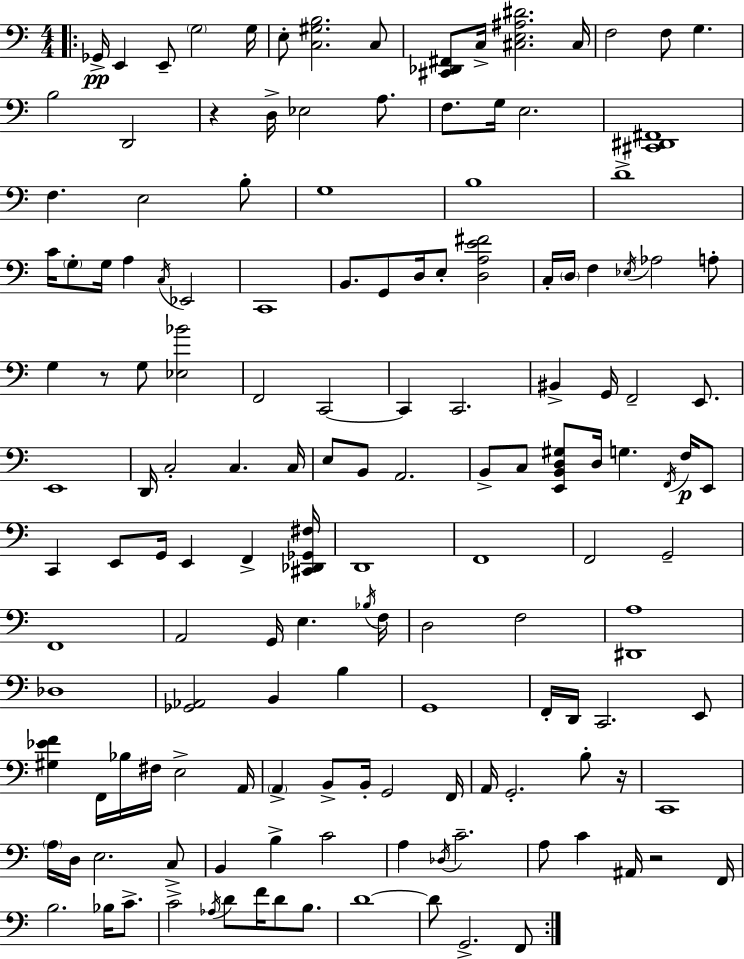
{
  \clef bass
  \numericTimeSignature
  \time 4/4
  \key c \major
  \repeat volta 2 { \bar ".|:" ges,16->\pp e,4 e,8-- \parenthesize g2 g16 | e8-. <c gis b>2. c8 | <cis, des, fis,>8 c16-> <cis e ais dis'>2. cis16 | f2 f8 g4. | \break b2 d,2 | r4 d16-> ees2 a8. | f8. g16 e2. | <cis, dis, fis,>1 | \break f4. e2 b8-. | g1 | b1 | d'1-> | \break c'16 \parenthesize g8-. g16 a4 \acciaccatura { c16 } ees,2 | c,1 | b,8. g,8 d16 e8-. <d a e' fis'>2 | c16-. \parenthesize d16 f4 \acciaccatura { ees16 } aes2 a8-. | \break g4 r8 g8 <ees bes'>2 | f,2 c,2~ | c,4 c,2. | bis,4-> g,16 f,2-- e,8. | \break e,1 | d,16 c2-. c4. c16 | e8 b,8 a,2. | b,8-> c8 <e, b, d gis>8 d16 g4. \acciaccatura { f,16 }\p f16 e,8 | \break c,4 e,8 g,16 e,4 f,4-> <cis, des, ges, fis>16 | d,1 | f,1 | f,2 g,2-- | \break f,1 | a,2 g,16 e4. \acciaccatura { bes16 } f16 | d2 f2 | <dis, a>1 | \break des1 | <ges, aes,>2 b,4 b4 | g,1 | f,16-. d,16 c,2. e,8 | \break <gis ees' f'>4 f,16 bes16 fis16 e2-> a,16 | \parenthesize a,4-> b,8-> b,16-. g,2 f,16 | a,16 g,2.-. b8-. r16 | c,1 | \break \parenthesize a16 d16 e2. c8-> | b,4 b4-> c'2 | a4 \acciaccatura { des16 } c'2.-- | a8 c'4 ais,16 r2 f,16 | \break b2. bes16 c'8.-> | c'2-> \acciaccatura { aes16 } d'8 f'16 d'8 b8. | d'1~ | d'8 g,2.-> f,8 | \break }
}